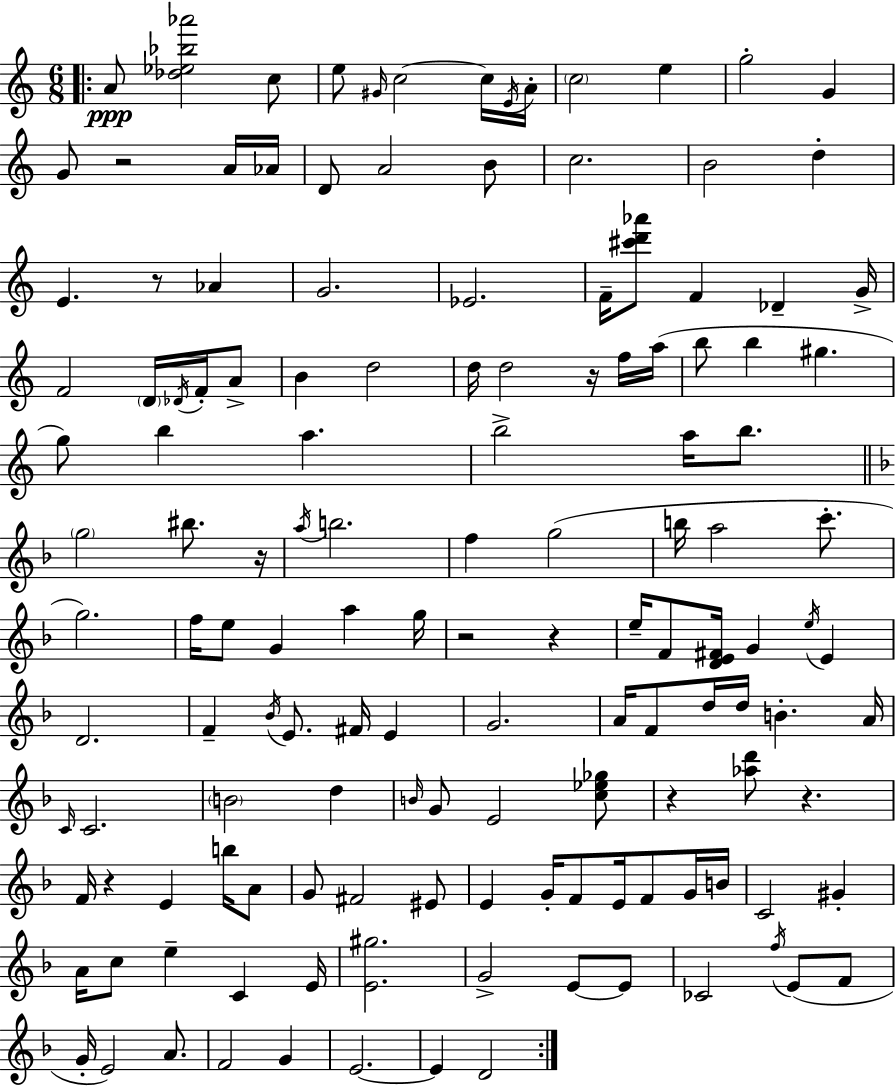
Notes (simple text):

A4/e [Db5,Eb5,Bb5,Ab6]/h C5/e E5/e {G#4/s} C5/h C5/s {E4/s} A4/s C5/h E5/q G5/h G4/q G4/e R/h A4/s Ab4/s D4/e A4/h B4/e C5/h. B4/h D5/q E4/q. R/e Ab4/q G4/h. Eb4/h. F4/s [C#6,D6,Ab6]/e F4/q Db4/q G4/s F4/h D4/s {Db4/s} F4/s A4/e B4/q D5/h D5/s D5/h R/s F5/s A5/s B5/e B5/q G#5/q. G5/e B5/q A5/q. B5/h A5/s B5/e. G5/h B#5/e. R/s {A5/s} B5/h. F5/q G5/h B5/s A5/h C6/e. G5/h. F5/s E5/e G4/q A5/q G5/s R/h R/q E5/s F4/e [D4,E4,F#4]/s G4/q {E5/s} E4/q D4/h. F4/q {Bb4/s} E4/e. F#4/s E4/q G4/h. A4/s F4/e D5/s D5/s B4/q. A4/s {C4/s} C4/h. B4/h D5/q {B4/s} G4/e E4/h [C5,Eb5,Gb5]/e R/q [Ab5,D6]/e R/q. F4/s R/q E4/q B5/s A4/e G4/e F#4/h E#4/e E4/q G4/s F4/e E4/s F4/e G4/s B4/s C4/h G#4/q A4/s C5/e E5/q C4/q E4/s [E4,G#5]/h. G4/h E4/e E4/e Cb4/h {F5/s} E4/e F4/e G4/s E4/h A4/e. F4/h G4/q E4/h. E4/q D4/h